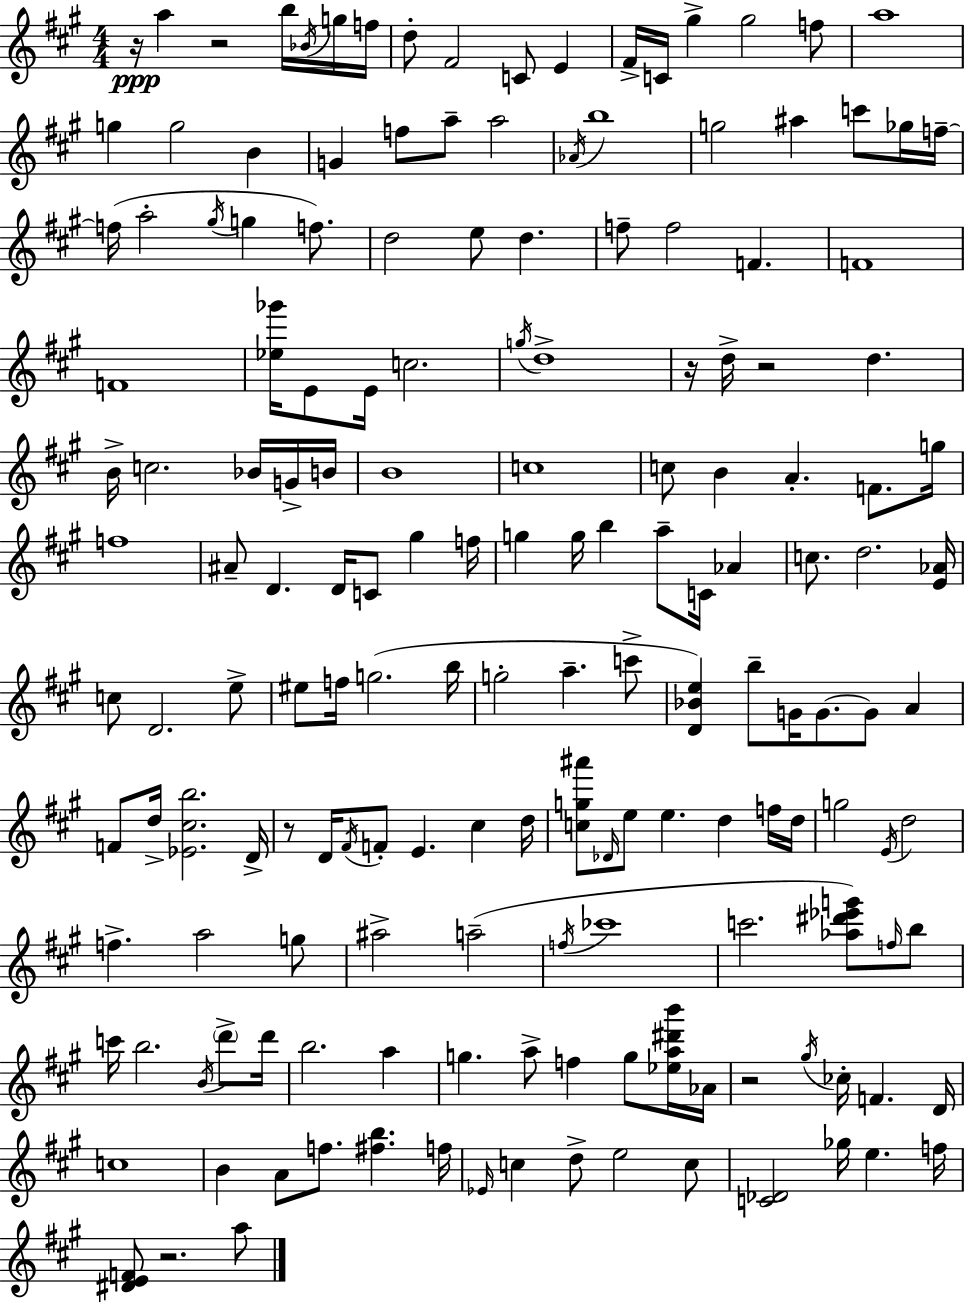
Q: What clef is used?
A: treble